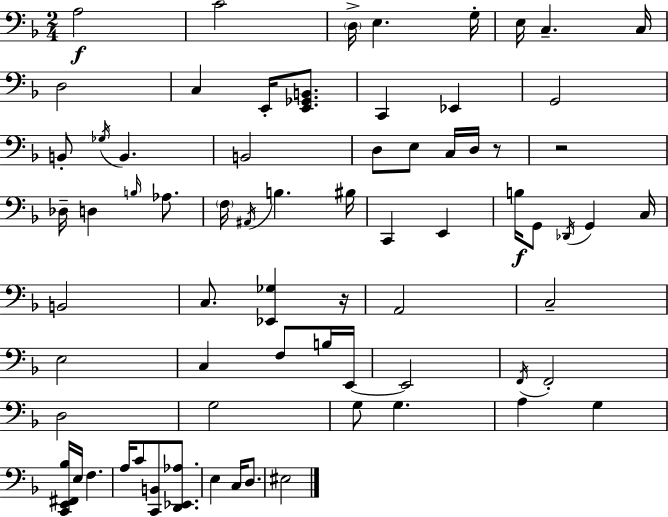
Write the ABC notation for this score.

X:1
T:
M:2/4
L:1/8
K:Dm clef=bass
!f!A,4 | C4 | !accent!D,/2 E,3 .G,/2 | E,/2 !tenuto!C,3 C,/2 |
D,4 | C,2 .E,,/2 [E,,_G,,=B,,]3/2 | C,,2 _E,,2 | G,,4 |
.=B,, {/_G,/2} =B,,3 | =B,,4 | D, E, C,/2 D,/2 z | z4 |
!tenuto!_D,/2 =D,2 {=B,/2} _A,3/2 | F,/2 {/^A,,/2} =B,3 ^B,/2 | C,,2 E,,2 | !f!=B,/2 G,, {/_D,,/2} G,,2 C,/2 |
=B,,4 | C,3/2 [_E,,_G,]2 z/2 | A,,4 | !tenuto!C,4 |
E,4 | C,2 F, =B,/2 E,,/2- | E,,4 | {/F,,/2} .F,,4 |
D,4 | G,4 | G, G,3 | A,2 G,2 |
[C,,E,,^F,,B,]/2 E,/2 =F,3 | A,/2 C [C,,=B,,] [D,,_E,,_A,]3/2 | E,2 C,/2 D,3/2 | ^E,4 |]